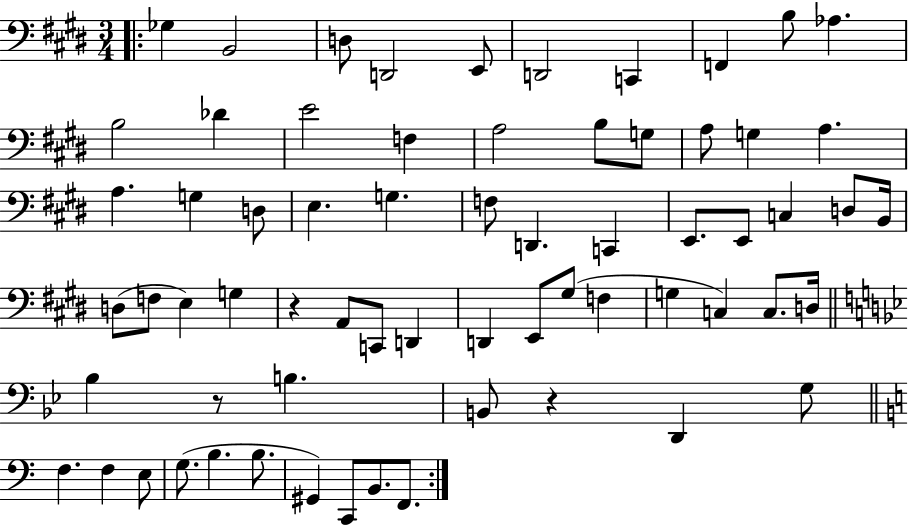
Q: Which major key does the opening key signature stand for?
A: E major